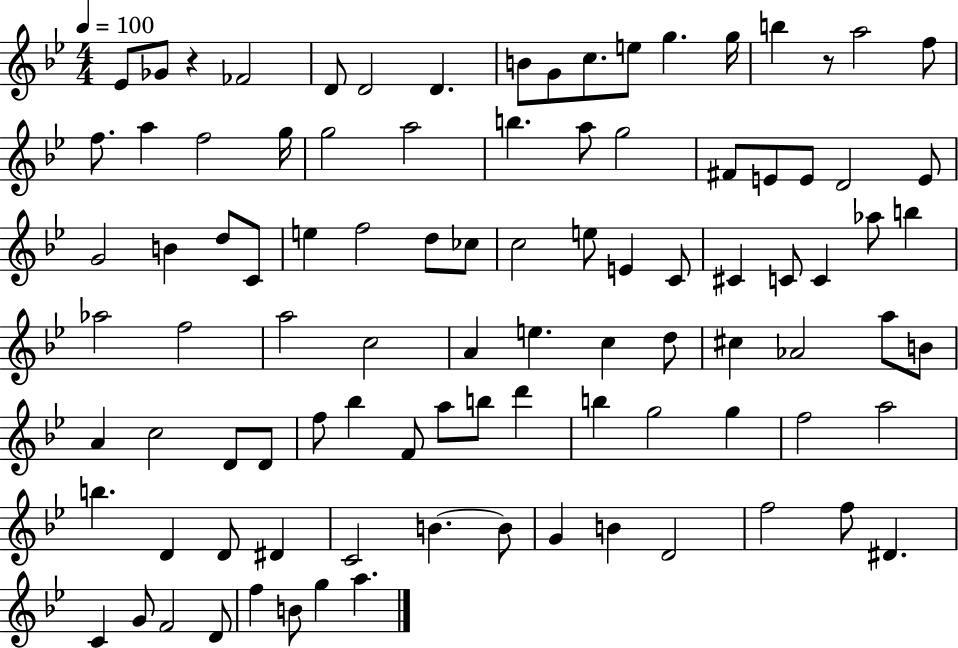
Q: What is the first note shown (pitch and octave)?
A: Eb4